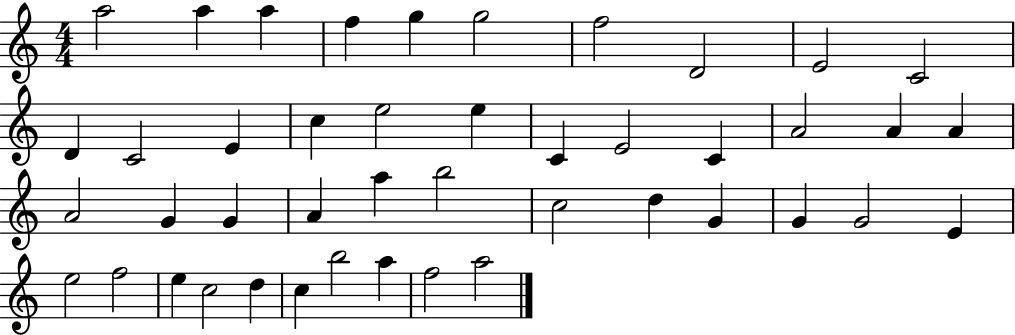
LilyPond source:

{
  \clef treble
  \numericTimeSignature
  \time 4/4
  \key c \major
  a''2 a''4 a''4 | f''4 g''4 g''2 | f''2 d'2 | e'2 c'2 | \break d'4 c'2 e'4 | c''4 e''2 e''4 | c'4 e'2 c'4 | a'2 a'4 a'4 | \break a'2 g'4 g'4 | a'4 a''4 b''2 | c''2 d''4 g'4 | g'4 g'2 e'4 | \break e''2 f''2 | e''4 c''2 d''4 | c''4 b''2 a''4 | f''2 a''2 | \break \bar "|."
}